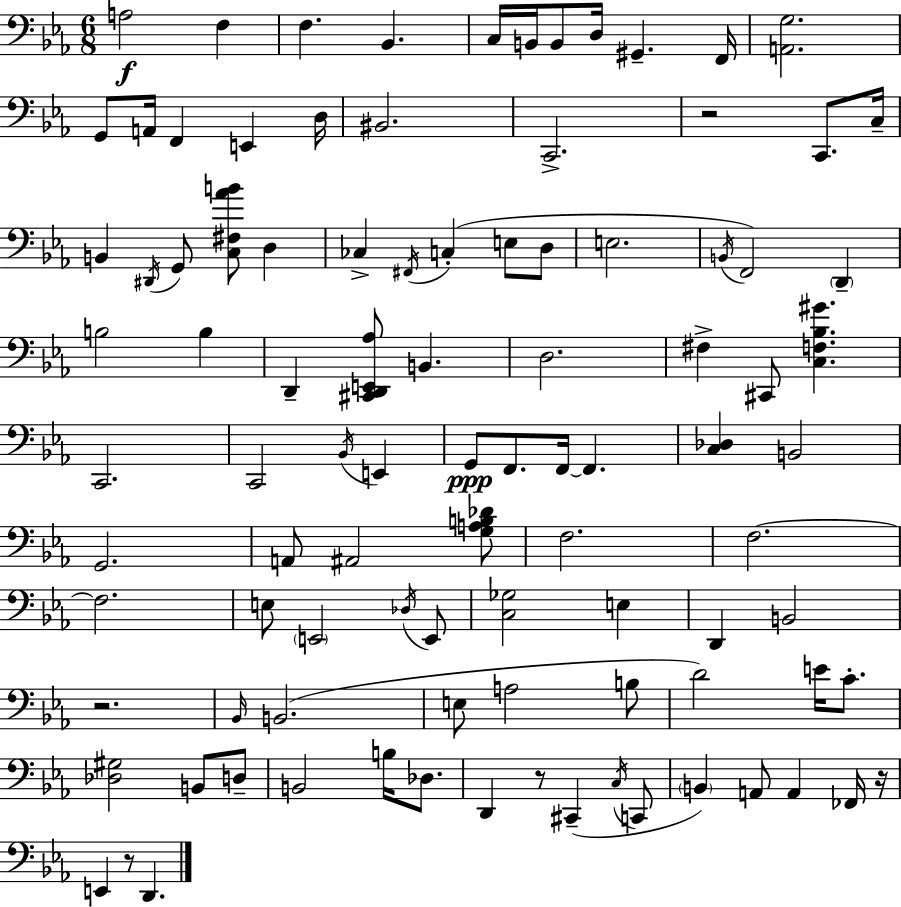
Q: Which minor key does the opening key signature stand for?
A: C minor